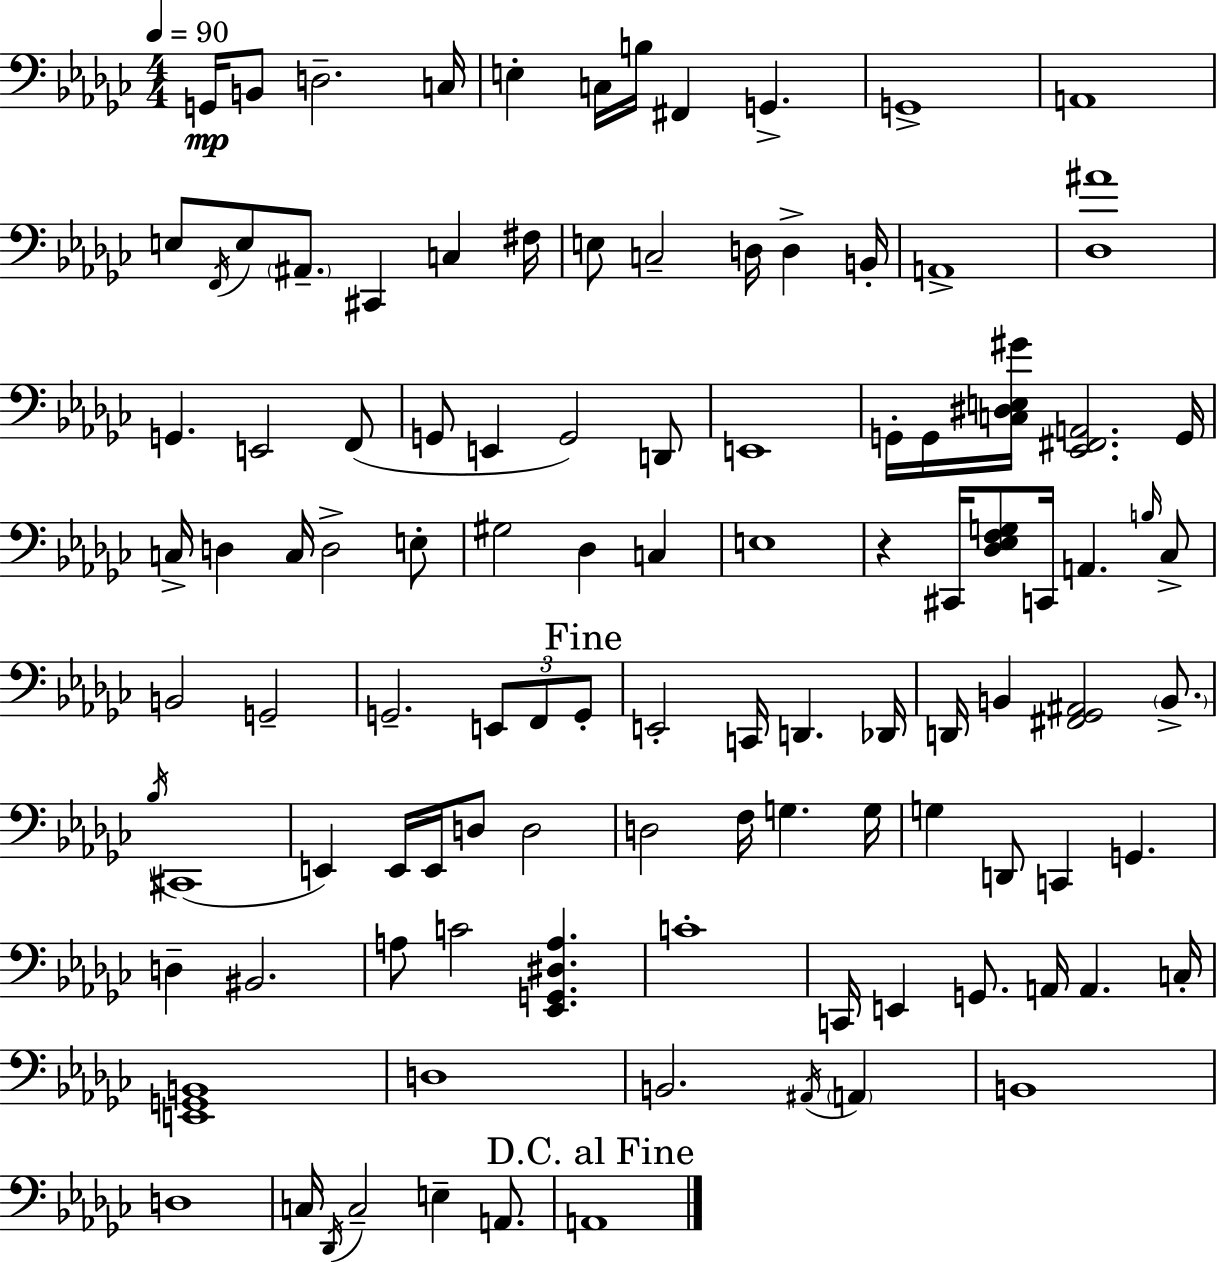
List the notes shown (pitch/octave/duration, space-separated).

G2/s B2/e D3/h. C3/s E3/q C3/s B3/s F#2/q G2/q. G2/w A2/w E3/e {F2/s} E3/e A#2/e. C#2/q C3/q F#3/s E3/e C3/h D3/s D3/q B2/s A2/w [Db3,A#4]/w G2/q. E2/h F2/e G2/e E2/q G2/h D2/e E2/w G2/s G2/s [C3,D#3,E3,G#4]/s [Eb2,F#2,A2]/h. G2/s C3/s D3/q C3/s D3/h E3/e G#3/h Db3/q C3/q E3/w R/q C#2/s [Db3,Eb3,F3,G3]/e C2/s A2/q. {B3/s} Cb3/e B2/h G2/h G2/h. 3(E2/e F2/e G2/e) E2/h C2/s D2/q. Db2/s D2/s B2/q [F#2,Gb2,A#2]/h B2/e. {Bb3/s} C#2/w E2/q E2/s E2/s D3/e D3/h D3/h F3/s G3/q. G3/s G3/q D2/e C2/q G2/q. D3/q B#2/h. A3/e C4/h [Eb2,G2,D#3,A3]/q. C4/w C2/s E2/q G2/e. A2/s A2/q. C3/s [E2,G2,B2]/w D3/w B2/h. {A#2/s} A2/q B2/w D3/w C3/s {Db2/s} C3/h E3/q A2/e. A2/w